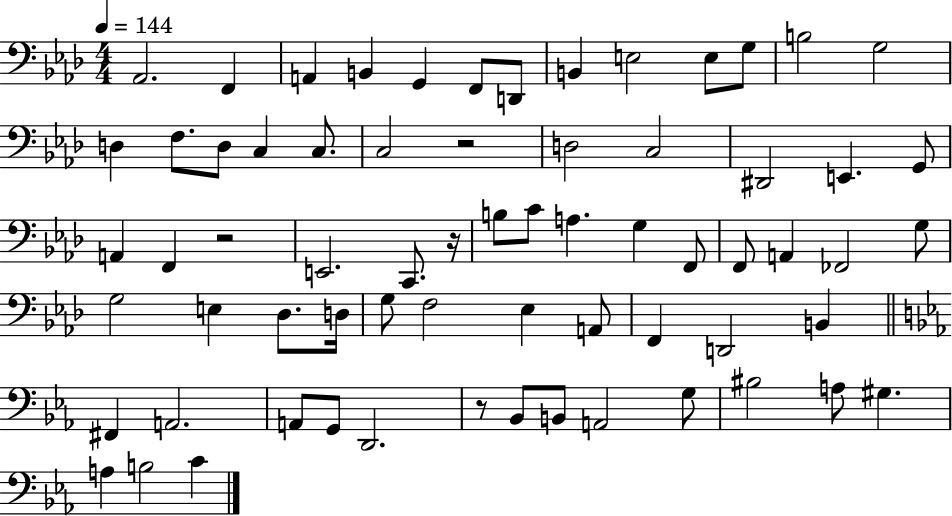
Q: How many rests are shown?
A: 4